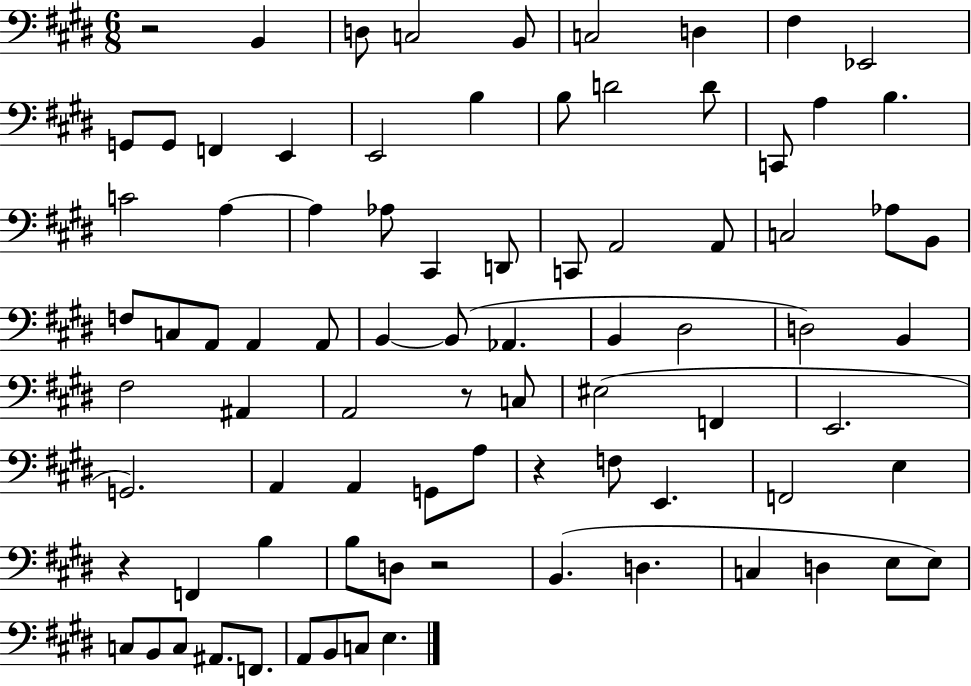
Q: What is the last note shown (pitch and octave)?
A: E3